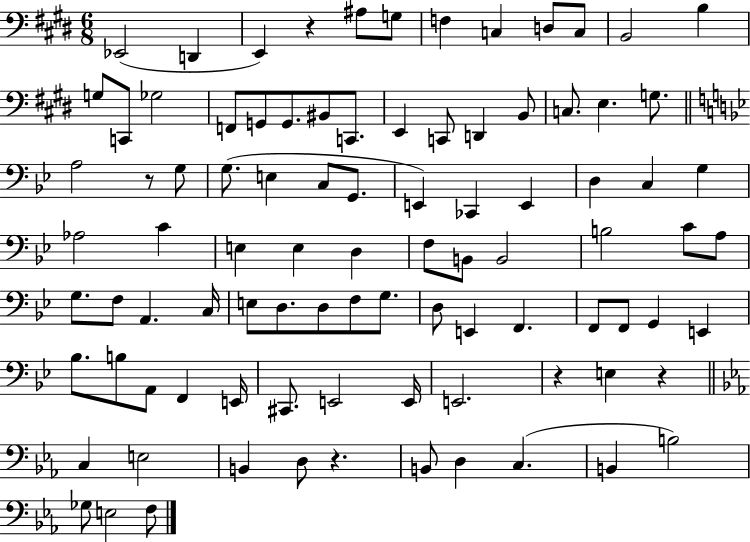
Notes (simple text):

Eb2/h D2/q E2/q R/q A#3/e G3/e F3/q C3/q D3/e C3/e B2/h B3/q G3/e C2/e Gb3/h F2/e G2/e G2/e. B#2/e C2/e. E2/q C2/e D2/q B2/e C3/e. E3/q. G3/e. A3/h R/e G3/e G3/e. E3/q C3/e G2/e. E2/q Cb2/q E2/q D3/q C3/q G3/q Ab3/h C4/q E3/q E3/q D3/q F3/e B2/e B2/h B3/h C4/e A3/e G3/e. F3/e A2/q. C3/s E3/e D3/e. D3/e F3/e G3/e. D3/e E2/q F2/q. F2/e F2/e G2/q E2/q Bb3/e. B3/e A2/e F2/q E2/s C#2/e. E2/h E2/s E2/h. R/q E3/q R/q C3/q E3/h B2/q D3/e R/q. B2/e D3/q C3/q. B2/q B3/h Gb3/e E3/h F3/e